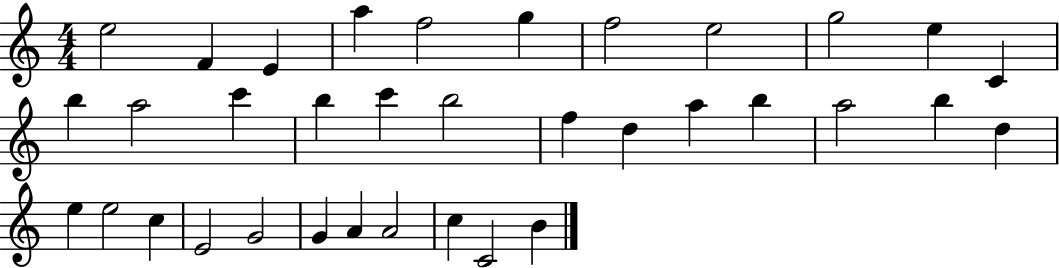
E5/h F4/q E4/q A5/q F5/h G5/q F5/h E5/h G5/h E5/q C4/q B5/q A5/h C6/q B5/q C6/q B5/h F5/q D5/q A5/q B5/q A5/h B5/q D5/q E5/q E5/h C5/q E4/h G4/h G4/q A4/q A4/h C5/q C4/h B4/q